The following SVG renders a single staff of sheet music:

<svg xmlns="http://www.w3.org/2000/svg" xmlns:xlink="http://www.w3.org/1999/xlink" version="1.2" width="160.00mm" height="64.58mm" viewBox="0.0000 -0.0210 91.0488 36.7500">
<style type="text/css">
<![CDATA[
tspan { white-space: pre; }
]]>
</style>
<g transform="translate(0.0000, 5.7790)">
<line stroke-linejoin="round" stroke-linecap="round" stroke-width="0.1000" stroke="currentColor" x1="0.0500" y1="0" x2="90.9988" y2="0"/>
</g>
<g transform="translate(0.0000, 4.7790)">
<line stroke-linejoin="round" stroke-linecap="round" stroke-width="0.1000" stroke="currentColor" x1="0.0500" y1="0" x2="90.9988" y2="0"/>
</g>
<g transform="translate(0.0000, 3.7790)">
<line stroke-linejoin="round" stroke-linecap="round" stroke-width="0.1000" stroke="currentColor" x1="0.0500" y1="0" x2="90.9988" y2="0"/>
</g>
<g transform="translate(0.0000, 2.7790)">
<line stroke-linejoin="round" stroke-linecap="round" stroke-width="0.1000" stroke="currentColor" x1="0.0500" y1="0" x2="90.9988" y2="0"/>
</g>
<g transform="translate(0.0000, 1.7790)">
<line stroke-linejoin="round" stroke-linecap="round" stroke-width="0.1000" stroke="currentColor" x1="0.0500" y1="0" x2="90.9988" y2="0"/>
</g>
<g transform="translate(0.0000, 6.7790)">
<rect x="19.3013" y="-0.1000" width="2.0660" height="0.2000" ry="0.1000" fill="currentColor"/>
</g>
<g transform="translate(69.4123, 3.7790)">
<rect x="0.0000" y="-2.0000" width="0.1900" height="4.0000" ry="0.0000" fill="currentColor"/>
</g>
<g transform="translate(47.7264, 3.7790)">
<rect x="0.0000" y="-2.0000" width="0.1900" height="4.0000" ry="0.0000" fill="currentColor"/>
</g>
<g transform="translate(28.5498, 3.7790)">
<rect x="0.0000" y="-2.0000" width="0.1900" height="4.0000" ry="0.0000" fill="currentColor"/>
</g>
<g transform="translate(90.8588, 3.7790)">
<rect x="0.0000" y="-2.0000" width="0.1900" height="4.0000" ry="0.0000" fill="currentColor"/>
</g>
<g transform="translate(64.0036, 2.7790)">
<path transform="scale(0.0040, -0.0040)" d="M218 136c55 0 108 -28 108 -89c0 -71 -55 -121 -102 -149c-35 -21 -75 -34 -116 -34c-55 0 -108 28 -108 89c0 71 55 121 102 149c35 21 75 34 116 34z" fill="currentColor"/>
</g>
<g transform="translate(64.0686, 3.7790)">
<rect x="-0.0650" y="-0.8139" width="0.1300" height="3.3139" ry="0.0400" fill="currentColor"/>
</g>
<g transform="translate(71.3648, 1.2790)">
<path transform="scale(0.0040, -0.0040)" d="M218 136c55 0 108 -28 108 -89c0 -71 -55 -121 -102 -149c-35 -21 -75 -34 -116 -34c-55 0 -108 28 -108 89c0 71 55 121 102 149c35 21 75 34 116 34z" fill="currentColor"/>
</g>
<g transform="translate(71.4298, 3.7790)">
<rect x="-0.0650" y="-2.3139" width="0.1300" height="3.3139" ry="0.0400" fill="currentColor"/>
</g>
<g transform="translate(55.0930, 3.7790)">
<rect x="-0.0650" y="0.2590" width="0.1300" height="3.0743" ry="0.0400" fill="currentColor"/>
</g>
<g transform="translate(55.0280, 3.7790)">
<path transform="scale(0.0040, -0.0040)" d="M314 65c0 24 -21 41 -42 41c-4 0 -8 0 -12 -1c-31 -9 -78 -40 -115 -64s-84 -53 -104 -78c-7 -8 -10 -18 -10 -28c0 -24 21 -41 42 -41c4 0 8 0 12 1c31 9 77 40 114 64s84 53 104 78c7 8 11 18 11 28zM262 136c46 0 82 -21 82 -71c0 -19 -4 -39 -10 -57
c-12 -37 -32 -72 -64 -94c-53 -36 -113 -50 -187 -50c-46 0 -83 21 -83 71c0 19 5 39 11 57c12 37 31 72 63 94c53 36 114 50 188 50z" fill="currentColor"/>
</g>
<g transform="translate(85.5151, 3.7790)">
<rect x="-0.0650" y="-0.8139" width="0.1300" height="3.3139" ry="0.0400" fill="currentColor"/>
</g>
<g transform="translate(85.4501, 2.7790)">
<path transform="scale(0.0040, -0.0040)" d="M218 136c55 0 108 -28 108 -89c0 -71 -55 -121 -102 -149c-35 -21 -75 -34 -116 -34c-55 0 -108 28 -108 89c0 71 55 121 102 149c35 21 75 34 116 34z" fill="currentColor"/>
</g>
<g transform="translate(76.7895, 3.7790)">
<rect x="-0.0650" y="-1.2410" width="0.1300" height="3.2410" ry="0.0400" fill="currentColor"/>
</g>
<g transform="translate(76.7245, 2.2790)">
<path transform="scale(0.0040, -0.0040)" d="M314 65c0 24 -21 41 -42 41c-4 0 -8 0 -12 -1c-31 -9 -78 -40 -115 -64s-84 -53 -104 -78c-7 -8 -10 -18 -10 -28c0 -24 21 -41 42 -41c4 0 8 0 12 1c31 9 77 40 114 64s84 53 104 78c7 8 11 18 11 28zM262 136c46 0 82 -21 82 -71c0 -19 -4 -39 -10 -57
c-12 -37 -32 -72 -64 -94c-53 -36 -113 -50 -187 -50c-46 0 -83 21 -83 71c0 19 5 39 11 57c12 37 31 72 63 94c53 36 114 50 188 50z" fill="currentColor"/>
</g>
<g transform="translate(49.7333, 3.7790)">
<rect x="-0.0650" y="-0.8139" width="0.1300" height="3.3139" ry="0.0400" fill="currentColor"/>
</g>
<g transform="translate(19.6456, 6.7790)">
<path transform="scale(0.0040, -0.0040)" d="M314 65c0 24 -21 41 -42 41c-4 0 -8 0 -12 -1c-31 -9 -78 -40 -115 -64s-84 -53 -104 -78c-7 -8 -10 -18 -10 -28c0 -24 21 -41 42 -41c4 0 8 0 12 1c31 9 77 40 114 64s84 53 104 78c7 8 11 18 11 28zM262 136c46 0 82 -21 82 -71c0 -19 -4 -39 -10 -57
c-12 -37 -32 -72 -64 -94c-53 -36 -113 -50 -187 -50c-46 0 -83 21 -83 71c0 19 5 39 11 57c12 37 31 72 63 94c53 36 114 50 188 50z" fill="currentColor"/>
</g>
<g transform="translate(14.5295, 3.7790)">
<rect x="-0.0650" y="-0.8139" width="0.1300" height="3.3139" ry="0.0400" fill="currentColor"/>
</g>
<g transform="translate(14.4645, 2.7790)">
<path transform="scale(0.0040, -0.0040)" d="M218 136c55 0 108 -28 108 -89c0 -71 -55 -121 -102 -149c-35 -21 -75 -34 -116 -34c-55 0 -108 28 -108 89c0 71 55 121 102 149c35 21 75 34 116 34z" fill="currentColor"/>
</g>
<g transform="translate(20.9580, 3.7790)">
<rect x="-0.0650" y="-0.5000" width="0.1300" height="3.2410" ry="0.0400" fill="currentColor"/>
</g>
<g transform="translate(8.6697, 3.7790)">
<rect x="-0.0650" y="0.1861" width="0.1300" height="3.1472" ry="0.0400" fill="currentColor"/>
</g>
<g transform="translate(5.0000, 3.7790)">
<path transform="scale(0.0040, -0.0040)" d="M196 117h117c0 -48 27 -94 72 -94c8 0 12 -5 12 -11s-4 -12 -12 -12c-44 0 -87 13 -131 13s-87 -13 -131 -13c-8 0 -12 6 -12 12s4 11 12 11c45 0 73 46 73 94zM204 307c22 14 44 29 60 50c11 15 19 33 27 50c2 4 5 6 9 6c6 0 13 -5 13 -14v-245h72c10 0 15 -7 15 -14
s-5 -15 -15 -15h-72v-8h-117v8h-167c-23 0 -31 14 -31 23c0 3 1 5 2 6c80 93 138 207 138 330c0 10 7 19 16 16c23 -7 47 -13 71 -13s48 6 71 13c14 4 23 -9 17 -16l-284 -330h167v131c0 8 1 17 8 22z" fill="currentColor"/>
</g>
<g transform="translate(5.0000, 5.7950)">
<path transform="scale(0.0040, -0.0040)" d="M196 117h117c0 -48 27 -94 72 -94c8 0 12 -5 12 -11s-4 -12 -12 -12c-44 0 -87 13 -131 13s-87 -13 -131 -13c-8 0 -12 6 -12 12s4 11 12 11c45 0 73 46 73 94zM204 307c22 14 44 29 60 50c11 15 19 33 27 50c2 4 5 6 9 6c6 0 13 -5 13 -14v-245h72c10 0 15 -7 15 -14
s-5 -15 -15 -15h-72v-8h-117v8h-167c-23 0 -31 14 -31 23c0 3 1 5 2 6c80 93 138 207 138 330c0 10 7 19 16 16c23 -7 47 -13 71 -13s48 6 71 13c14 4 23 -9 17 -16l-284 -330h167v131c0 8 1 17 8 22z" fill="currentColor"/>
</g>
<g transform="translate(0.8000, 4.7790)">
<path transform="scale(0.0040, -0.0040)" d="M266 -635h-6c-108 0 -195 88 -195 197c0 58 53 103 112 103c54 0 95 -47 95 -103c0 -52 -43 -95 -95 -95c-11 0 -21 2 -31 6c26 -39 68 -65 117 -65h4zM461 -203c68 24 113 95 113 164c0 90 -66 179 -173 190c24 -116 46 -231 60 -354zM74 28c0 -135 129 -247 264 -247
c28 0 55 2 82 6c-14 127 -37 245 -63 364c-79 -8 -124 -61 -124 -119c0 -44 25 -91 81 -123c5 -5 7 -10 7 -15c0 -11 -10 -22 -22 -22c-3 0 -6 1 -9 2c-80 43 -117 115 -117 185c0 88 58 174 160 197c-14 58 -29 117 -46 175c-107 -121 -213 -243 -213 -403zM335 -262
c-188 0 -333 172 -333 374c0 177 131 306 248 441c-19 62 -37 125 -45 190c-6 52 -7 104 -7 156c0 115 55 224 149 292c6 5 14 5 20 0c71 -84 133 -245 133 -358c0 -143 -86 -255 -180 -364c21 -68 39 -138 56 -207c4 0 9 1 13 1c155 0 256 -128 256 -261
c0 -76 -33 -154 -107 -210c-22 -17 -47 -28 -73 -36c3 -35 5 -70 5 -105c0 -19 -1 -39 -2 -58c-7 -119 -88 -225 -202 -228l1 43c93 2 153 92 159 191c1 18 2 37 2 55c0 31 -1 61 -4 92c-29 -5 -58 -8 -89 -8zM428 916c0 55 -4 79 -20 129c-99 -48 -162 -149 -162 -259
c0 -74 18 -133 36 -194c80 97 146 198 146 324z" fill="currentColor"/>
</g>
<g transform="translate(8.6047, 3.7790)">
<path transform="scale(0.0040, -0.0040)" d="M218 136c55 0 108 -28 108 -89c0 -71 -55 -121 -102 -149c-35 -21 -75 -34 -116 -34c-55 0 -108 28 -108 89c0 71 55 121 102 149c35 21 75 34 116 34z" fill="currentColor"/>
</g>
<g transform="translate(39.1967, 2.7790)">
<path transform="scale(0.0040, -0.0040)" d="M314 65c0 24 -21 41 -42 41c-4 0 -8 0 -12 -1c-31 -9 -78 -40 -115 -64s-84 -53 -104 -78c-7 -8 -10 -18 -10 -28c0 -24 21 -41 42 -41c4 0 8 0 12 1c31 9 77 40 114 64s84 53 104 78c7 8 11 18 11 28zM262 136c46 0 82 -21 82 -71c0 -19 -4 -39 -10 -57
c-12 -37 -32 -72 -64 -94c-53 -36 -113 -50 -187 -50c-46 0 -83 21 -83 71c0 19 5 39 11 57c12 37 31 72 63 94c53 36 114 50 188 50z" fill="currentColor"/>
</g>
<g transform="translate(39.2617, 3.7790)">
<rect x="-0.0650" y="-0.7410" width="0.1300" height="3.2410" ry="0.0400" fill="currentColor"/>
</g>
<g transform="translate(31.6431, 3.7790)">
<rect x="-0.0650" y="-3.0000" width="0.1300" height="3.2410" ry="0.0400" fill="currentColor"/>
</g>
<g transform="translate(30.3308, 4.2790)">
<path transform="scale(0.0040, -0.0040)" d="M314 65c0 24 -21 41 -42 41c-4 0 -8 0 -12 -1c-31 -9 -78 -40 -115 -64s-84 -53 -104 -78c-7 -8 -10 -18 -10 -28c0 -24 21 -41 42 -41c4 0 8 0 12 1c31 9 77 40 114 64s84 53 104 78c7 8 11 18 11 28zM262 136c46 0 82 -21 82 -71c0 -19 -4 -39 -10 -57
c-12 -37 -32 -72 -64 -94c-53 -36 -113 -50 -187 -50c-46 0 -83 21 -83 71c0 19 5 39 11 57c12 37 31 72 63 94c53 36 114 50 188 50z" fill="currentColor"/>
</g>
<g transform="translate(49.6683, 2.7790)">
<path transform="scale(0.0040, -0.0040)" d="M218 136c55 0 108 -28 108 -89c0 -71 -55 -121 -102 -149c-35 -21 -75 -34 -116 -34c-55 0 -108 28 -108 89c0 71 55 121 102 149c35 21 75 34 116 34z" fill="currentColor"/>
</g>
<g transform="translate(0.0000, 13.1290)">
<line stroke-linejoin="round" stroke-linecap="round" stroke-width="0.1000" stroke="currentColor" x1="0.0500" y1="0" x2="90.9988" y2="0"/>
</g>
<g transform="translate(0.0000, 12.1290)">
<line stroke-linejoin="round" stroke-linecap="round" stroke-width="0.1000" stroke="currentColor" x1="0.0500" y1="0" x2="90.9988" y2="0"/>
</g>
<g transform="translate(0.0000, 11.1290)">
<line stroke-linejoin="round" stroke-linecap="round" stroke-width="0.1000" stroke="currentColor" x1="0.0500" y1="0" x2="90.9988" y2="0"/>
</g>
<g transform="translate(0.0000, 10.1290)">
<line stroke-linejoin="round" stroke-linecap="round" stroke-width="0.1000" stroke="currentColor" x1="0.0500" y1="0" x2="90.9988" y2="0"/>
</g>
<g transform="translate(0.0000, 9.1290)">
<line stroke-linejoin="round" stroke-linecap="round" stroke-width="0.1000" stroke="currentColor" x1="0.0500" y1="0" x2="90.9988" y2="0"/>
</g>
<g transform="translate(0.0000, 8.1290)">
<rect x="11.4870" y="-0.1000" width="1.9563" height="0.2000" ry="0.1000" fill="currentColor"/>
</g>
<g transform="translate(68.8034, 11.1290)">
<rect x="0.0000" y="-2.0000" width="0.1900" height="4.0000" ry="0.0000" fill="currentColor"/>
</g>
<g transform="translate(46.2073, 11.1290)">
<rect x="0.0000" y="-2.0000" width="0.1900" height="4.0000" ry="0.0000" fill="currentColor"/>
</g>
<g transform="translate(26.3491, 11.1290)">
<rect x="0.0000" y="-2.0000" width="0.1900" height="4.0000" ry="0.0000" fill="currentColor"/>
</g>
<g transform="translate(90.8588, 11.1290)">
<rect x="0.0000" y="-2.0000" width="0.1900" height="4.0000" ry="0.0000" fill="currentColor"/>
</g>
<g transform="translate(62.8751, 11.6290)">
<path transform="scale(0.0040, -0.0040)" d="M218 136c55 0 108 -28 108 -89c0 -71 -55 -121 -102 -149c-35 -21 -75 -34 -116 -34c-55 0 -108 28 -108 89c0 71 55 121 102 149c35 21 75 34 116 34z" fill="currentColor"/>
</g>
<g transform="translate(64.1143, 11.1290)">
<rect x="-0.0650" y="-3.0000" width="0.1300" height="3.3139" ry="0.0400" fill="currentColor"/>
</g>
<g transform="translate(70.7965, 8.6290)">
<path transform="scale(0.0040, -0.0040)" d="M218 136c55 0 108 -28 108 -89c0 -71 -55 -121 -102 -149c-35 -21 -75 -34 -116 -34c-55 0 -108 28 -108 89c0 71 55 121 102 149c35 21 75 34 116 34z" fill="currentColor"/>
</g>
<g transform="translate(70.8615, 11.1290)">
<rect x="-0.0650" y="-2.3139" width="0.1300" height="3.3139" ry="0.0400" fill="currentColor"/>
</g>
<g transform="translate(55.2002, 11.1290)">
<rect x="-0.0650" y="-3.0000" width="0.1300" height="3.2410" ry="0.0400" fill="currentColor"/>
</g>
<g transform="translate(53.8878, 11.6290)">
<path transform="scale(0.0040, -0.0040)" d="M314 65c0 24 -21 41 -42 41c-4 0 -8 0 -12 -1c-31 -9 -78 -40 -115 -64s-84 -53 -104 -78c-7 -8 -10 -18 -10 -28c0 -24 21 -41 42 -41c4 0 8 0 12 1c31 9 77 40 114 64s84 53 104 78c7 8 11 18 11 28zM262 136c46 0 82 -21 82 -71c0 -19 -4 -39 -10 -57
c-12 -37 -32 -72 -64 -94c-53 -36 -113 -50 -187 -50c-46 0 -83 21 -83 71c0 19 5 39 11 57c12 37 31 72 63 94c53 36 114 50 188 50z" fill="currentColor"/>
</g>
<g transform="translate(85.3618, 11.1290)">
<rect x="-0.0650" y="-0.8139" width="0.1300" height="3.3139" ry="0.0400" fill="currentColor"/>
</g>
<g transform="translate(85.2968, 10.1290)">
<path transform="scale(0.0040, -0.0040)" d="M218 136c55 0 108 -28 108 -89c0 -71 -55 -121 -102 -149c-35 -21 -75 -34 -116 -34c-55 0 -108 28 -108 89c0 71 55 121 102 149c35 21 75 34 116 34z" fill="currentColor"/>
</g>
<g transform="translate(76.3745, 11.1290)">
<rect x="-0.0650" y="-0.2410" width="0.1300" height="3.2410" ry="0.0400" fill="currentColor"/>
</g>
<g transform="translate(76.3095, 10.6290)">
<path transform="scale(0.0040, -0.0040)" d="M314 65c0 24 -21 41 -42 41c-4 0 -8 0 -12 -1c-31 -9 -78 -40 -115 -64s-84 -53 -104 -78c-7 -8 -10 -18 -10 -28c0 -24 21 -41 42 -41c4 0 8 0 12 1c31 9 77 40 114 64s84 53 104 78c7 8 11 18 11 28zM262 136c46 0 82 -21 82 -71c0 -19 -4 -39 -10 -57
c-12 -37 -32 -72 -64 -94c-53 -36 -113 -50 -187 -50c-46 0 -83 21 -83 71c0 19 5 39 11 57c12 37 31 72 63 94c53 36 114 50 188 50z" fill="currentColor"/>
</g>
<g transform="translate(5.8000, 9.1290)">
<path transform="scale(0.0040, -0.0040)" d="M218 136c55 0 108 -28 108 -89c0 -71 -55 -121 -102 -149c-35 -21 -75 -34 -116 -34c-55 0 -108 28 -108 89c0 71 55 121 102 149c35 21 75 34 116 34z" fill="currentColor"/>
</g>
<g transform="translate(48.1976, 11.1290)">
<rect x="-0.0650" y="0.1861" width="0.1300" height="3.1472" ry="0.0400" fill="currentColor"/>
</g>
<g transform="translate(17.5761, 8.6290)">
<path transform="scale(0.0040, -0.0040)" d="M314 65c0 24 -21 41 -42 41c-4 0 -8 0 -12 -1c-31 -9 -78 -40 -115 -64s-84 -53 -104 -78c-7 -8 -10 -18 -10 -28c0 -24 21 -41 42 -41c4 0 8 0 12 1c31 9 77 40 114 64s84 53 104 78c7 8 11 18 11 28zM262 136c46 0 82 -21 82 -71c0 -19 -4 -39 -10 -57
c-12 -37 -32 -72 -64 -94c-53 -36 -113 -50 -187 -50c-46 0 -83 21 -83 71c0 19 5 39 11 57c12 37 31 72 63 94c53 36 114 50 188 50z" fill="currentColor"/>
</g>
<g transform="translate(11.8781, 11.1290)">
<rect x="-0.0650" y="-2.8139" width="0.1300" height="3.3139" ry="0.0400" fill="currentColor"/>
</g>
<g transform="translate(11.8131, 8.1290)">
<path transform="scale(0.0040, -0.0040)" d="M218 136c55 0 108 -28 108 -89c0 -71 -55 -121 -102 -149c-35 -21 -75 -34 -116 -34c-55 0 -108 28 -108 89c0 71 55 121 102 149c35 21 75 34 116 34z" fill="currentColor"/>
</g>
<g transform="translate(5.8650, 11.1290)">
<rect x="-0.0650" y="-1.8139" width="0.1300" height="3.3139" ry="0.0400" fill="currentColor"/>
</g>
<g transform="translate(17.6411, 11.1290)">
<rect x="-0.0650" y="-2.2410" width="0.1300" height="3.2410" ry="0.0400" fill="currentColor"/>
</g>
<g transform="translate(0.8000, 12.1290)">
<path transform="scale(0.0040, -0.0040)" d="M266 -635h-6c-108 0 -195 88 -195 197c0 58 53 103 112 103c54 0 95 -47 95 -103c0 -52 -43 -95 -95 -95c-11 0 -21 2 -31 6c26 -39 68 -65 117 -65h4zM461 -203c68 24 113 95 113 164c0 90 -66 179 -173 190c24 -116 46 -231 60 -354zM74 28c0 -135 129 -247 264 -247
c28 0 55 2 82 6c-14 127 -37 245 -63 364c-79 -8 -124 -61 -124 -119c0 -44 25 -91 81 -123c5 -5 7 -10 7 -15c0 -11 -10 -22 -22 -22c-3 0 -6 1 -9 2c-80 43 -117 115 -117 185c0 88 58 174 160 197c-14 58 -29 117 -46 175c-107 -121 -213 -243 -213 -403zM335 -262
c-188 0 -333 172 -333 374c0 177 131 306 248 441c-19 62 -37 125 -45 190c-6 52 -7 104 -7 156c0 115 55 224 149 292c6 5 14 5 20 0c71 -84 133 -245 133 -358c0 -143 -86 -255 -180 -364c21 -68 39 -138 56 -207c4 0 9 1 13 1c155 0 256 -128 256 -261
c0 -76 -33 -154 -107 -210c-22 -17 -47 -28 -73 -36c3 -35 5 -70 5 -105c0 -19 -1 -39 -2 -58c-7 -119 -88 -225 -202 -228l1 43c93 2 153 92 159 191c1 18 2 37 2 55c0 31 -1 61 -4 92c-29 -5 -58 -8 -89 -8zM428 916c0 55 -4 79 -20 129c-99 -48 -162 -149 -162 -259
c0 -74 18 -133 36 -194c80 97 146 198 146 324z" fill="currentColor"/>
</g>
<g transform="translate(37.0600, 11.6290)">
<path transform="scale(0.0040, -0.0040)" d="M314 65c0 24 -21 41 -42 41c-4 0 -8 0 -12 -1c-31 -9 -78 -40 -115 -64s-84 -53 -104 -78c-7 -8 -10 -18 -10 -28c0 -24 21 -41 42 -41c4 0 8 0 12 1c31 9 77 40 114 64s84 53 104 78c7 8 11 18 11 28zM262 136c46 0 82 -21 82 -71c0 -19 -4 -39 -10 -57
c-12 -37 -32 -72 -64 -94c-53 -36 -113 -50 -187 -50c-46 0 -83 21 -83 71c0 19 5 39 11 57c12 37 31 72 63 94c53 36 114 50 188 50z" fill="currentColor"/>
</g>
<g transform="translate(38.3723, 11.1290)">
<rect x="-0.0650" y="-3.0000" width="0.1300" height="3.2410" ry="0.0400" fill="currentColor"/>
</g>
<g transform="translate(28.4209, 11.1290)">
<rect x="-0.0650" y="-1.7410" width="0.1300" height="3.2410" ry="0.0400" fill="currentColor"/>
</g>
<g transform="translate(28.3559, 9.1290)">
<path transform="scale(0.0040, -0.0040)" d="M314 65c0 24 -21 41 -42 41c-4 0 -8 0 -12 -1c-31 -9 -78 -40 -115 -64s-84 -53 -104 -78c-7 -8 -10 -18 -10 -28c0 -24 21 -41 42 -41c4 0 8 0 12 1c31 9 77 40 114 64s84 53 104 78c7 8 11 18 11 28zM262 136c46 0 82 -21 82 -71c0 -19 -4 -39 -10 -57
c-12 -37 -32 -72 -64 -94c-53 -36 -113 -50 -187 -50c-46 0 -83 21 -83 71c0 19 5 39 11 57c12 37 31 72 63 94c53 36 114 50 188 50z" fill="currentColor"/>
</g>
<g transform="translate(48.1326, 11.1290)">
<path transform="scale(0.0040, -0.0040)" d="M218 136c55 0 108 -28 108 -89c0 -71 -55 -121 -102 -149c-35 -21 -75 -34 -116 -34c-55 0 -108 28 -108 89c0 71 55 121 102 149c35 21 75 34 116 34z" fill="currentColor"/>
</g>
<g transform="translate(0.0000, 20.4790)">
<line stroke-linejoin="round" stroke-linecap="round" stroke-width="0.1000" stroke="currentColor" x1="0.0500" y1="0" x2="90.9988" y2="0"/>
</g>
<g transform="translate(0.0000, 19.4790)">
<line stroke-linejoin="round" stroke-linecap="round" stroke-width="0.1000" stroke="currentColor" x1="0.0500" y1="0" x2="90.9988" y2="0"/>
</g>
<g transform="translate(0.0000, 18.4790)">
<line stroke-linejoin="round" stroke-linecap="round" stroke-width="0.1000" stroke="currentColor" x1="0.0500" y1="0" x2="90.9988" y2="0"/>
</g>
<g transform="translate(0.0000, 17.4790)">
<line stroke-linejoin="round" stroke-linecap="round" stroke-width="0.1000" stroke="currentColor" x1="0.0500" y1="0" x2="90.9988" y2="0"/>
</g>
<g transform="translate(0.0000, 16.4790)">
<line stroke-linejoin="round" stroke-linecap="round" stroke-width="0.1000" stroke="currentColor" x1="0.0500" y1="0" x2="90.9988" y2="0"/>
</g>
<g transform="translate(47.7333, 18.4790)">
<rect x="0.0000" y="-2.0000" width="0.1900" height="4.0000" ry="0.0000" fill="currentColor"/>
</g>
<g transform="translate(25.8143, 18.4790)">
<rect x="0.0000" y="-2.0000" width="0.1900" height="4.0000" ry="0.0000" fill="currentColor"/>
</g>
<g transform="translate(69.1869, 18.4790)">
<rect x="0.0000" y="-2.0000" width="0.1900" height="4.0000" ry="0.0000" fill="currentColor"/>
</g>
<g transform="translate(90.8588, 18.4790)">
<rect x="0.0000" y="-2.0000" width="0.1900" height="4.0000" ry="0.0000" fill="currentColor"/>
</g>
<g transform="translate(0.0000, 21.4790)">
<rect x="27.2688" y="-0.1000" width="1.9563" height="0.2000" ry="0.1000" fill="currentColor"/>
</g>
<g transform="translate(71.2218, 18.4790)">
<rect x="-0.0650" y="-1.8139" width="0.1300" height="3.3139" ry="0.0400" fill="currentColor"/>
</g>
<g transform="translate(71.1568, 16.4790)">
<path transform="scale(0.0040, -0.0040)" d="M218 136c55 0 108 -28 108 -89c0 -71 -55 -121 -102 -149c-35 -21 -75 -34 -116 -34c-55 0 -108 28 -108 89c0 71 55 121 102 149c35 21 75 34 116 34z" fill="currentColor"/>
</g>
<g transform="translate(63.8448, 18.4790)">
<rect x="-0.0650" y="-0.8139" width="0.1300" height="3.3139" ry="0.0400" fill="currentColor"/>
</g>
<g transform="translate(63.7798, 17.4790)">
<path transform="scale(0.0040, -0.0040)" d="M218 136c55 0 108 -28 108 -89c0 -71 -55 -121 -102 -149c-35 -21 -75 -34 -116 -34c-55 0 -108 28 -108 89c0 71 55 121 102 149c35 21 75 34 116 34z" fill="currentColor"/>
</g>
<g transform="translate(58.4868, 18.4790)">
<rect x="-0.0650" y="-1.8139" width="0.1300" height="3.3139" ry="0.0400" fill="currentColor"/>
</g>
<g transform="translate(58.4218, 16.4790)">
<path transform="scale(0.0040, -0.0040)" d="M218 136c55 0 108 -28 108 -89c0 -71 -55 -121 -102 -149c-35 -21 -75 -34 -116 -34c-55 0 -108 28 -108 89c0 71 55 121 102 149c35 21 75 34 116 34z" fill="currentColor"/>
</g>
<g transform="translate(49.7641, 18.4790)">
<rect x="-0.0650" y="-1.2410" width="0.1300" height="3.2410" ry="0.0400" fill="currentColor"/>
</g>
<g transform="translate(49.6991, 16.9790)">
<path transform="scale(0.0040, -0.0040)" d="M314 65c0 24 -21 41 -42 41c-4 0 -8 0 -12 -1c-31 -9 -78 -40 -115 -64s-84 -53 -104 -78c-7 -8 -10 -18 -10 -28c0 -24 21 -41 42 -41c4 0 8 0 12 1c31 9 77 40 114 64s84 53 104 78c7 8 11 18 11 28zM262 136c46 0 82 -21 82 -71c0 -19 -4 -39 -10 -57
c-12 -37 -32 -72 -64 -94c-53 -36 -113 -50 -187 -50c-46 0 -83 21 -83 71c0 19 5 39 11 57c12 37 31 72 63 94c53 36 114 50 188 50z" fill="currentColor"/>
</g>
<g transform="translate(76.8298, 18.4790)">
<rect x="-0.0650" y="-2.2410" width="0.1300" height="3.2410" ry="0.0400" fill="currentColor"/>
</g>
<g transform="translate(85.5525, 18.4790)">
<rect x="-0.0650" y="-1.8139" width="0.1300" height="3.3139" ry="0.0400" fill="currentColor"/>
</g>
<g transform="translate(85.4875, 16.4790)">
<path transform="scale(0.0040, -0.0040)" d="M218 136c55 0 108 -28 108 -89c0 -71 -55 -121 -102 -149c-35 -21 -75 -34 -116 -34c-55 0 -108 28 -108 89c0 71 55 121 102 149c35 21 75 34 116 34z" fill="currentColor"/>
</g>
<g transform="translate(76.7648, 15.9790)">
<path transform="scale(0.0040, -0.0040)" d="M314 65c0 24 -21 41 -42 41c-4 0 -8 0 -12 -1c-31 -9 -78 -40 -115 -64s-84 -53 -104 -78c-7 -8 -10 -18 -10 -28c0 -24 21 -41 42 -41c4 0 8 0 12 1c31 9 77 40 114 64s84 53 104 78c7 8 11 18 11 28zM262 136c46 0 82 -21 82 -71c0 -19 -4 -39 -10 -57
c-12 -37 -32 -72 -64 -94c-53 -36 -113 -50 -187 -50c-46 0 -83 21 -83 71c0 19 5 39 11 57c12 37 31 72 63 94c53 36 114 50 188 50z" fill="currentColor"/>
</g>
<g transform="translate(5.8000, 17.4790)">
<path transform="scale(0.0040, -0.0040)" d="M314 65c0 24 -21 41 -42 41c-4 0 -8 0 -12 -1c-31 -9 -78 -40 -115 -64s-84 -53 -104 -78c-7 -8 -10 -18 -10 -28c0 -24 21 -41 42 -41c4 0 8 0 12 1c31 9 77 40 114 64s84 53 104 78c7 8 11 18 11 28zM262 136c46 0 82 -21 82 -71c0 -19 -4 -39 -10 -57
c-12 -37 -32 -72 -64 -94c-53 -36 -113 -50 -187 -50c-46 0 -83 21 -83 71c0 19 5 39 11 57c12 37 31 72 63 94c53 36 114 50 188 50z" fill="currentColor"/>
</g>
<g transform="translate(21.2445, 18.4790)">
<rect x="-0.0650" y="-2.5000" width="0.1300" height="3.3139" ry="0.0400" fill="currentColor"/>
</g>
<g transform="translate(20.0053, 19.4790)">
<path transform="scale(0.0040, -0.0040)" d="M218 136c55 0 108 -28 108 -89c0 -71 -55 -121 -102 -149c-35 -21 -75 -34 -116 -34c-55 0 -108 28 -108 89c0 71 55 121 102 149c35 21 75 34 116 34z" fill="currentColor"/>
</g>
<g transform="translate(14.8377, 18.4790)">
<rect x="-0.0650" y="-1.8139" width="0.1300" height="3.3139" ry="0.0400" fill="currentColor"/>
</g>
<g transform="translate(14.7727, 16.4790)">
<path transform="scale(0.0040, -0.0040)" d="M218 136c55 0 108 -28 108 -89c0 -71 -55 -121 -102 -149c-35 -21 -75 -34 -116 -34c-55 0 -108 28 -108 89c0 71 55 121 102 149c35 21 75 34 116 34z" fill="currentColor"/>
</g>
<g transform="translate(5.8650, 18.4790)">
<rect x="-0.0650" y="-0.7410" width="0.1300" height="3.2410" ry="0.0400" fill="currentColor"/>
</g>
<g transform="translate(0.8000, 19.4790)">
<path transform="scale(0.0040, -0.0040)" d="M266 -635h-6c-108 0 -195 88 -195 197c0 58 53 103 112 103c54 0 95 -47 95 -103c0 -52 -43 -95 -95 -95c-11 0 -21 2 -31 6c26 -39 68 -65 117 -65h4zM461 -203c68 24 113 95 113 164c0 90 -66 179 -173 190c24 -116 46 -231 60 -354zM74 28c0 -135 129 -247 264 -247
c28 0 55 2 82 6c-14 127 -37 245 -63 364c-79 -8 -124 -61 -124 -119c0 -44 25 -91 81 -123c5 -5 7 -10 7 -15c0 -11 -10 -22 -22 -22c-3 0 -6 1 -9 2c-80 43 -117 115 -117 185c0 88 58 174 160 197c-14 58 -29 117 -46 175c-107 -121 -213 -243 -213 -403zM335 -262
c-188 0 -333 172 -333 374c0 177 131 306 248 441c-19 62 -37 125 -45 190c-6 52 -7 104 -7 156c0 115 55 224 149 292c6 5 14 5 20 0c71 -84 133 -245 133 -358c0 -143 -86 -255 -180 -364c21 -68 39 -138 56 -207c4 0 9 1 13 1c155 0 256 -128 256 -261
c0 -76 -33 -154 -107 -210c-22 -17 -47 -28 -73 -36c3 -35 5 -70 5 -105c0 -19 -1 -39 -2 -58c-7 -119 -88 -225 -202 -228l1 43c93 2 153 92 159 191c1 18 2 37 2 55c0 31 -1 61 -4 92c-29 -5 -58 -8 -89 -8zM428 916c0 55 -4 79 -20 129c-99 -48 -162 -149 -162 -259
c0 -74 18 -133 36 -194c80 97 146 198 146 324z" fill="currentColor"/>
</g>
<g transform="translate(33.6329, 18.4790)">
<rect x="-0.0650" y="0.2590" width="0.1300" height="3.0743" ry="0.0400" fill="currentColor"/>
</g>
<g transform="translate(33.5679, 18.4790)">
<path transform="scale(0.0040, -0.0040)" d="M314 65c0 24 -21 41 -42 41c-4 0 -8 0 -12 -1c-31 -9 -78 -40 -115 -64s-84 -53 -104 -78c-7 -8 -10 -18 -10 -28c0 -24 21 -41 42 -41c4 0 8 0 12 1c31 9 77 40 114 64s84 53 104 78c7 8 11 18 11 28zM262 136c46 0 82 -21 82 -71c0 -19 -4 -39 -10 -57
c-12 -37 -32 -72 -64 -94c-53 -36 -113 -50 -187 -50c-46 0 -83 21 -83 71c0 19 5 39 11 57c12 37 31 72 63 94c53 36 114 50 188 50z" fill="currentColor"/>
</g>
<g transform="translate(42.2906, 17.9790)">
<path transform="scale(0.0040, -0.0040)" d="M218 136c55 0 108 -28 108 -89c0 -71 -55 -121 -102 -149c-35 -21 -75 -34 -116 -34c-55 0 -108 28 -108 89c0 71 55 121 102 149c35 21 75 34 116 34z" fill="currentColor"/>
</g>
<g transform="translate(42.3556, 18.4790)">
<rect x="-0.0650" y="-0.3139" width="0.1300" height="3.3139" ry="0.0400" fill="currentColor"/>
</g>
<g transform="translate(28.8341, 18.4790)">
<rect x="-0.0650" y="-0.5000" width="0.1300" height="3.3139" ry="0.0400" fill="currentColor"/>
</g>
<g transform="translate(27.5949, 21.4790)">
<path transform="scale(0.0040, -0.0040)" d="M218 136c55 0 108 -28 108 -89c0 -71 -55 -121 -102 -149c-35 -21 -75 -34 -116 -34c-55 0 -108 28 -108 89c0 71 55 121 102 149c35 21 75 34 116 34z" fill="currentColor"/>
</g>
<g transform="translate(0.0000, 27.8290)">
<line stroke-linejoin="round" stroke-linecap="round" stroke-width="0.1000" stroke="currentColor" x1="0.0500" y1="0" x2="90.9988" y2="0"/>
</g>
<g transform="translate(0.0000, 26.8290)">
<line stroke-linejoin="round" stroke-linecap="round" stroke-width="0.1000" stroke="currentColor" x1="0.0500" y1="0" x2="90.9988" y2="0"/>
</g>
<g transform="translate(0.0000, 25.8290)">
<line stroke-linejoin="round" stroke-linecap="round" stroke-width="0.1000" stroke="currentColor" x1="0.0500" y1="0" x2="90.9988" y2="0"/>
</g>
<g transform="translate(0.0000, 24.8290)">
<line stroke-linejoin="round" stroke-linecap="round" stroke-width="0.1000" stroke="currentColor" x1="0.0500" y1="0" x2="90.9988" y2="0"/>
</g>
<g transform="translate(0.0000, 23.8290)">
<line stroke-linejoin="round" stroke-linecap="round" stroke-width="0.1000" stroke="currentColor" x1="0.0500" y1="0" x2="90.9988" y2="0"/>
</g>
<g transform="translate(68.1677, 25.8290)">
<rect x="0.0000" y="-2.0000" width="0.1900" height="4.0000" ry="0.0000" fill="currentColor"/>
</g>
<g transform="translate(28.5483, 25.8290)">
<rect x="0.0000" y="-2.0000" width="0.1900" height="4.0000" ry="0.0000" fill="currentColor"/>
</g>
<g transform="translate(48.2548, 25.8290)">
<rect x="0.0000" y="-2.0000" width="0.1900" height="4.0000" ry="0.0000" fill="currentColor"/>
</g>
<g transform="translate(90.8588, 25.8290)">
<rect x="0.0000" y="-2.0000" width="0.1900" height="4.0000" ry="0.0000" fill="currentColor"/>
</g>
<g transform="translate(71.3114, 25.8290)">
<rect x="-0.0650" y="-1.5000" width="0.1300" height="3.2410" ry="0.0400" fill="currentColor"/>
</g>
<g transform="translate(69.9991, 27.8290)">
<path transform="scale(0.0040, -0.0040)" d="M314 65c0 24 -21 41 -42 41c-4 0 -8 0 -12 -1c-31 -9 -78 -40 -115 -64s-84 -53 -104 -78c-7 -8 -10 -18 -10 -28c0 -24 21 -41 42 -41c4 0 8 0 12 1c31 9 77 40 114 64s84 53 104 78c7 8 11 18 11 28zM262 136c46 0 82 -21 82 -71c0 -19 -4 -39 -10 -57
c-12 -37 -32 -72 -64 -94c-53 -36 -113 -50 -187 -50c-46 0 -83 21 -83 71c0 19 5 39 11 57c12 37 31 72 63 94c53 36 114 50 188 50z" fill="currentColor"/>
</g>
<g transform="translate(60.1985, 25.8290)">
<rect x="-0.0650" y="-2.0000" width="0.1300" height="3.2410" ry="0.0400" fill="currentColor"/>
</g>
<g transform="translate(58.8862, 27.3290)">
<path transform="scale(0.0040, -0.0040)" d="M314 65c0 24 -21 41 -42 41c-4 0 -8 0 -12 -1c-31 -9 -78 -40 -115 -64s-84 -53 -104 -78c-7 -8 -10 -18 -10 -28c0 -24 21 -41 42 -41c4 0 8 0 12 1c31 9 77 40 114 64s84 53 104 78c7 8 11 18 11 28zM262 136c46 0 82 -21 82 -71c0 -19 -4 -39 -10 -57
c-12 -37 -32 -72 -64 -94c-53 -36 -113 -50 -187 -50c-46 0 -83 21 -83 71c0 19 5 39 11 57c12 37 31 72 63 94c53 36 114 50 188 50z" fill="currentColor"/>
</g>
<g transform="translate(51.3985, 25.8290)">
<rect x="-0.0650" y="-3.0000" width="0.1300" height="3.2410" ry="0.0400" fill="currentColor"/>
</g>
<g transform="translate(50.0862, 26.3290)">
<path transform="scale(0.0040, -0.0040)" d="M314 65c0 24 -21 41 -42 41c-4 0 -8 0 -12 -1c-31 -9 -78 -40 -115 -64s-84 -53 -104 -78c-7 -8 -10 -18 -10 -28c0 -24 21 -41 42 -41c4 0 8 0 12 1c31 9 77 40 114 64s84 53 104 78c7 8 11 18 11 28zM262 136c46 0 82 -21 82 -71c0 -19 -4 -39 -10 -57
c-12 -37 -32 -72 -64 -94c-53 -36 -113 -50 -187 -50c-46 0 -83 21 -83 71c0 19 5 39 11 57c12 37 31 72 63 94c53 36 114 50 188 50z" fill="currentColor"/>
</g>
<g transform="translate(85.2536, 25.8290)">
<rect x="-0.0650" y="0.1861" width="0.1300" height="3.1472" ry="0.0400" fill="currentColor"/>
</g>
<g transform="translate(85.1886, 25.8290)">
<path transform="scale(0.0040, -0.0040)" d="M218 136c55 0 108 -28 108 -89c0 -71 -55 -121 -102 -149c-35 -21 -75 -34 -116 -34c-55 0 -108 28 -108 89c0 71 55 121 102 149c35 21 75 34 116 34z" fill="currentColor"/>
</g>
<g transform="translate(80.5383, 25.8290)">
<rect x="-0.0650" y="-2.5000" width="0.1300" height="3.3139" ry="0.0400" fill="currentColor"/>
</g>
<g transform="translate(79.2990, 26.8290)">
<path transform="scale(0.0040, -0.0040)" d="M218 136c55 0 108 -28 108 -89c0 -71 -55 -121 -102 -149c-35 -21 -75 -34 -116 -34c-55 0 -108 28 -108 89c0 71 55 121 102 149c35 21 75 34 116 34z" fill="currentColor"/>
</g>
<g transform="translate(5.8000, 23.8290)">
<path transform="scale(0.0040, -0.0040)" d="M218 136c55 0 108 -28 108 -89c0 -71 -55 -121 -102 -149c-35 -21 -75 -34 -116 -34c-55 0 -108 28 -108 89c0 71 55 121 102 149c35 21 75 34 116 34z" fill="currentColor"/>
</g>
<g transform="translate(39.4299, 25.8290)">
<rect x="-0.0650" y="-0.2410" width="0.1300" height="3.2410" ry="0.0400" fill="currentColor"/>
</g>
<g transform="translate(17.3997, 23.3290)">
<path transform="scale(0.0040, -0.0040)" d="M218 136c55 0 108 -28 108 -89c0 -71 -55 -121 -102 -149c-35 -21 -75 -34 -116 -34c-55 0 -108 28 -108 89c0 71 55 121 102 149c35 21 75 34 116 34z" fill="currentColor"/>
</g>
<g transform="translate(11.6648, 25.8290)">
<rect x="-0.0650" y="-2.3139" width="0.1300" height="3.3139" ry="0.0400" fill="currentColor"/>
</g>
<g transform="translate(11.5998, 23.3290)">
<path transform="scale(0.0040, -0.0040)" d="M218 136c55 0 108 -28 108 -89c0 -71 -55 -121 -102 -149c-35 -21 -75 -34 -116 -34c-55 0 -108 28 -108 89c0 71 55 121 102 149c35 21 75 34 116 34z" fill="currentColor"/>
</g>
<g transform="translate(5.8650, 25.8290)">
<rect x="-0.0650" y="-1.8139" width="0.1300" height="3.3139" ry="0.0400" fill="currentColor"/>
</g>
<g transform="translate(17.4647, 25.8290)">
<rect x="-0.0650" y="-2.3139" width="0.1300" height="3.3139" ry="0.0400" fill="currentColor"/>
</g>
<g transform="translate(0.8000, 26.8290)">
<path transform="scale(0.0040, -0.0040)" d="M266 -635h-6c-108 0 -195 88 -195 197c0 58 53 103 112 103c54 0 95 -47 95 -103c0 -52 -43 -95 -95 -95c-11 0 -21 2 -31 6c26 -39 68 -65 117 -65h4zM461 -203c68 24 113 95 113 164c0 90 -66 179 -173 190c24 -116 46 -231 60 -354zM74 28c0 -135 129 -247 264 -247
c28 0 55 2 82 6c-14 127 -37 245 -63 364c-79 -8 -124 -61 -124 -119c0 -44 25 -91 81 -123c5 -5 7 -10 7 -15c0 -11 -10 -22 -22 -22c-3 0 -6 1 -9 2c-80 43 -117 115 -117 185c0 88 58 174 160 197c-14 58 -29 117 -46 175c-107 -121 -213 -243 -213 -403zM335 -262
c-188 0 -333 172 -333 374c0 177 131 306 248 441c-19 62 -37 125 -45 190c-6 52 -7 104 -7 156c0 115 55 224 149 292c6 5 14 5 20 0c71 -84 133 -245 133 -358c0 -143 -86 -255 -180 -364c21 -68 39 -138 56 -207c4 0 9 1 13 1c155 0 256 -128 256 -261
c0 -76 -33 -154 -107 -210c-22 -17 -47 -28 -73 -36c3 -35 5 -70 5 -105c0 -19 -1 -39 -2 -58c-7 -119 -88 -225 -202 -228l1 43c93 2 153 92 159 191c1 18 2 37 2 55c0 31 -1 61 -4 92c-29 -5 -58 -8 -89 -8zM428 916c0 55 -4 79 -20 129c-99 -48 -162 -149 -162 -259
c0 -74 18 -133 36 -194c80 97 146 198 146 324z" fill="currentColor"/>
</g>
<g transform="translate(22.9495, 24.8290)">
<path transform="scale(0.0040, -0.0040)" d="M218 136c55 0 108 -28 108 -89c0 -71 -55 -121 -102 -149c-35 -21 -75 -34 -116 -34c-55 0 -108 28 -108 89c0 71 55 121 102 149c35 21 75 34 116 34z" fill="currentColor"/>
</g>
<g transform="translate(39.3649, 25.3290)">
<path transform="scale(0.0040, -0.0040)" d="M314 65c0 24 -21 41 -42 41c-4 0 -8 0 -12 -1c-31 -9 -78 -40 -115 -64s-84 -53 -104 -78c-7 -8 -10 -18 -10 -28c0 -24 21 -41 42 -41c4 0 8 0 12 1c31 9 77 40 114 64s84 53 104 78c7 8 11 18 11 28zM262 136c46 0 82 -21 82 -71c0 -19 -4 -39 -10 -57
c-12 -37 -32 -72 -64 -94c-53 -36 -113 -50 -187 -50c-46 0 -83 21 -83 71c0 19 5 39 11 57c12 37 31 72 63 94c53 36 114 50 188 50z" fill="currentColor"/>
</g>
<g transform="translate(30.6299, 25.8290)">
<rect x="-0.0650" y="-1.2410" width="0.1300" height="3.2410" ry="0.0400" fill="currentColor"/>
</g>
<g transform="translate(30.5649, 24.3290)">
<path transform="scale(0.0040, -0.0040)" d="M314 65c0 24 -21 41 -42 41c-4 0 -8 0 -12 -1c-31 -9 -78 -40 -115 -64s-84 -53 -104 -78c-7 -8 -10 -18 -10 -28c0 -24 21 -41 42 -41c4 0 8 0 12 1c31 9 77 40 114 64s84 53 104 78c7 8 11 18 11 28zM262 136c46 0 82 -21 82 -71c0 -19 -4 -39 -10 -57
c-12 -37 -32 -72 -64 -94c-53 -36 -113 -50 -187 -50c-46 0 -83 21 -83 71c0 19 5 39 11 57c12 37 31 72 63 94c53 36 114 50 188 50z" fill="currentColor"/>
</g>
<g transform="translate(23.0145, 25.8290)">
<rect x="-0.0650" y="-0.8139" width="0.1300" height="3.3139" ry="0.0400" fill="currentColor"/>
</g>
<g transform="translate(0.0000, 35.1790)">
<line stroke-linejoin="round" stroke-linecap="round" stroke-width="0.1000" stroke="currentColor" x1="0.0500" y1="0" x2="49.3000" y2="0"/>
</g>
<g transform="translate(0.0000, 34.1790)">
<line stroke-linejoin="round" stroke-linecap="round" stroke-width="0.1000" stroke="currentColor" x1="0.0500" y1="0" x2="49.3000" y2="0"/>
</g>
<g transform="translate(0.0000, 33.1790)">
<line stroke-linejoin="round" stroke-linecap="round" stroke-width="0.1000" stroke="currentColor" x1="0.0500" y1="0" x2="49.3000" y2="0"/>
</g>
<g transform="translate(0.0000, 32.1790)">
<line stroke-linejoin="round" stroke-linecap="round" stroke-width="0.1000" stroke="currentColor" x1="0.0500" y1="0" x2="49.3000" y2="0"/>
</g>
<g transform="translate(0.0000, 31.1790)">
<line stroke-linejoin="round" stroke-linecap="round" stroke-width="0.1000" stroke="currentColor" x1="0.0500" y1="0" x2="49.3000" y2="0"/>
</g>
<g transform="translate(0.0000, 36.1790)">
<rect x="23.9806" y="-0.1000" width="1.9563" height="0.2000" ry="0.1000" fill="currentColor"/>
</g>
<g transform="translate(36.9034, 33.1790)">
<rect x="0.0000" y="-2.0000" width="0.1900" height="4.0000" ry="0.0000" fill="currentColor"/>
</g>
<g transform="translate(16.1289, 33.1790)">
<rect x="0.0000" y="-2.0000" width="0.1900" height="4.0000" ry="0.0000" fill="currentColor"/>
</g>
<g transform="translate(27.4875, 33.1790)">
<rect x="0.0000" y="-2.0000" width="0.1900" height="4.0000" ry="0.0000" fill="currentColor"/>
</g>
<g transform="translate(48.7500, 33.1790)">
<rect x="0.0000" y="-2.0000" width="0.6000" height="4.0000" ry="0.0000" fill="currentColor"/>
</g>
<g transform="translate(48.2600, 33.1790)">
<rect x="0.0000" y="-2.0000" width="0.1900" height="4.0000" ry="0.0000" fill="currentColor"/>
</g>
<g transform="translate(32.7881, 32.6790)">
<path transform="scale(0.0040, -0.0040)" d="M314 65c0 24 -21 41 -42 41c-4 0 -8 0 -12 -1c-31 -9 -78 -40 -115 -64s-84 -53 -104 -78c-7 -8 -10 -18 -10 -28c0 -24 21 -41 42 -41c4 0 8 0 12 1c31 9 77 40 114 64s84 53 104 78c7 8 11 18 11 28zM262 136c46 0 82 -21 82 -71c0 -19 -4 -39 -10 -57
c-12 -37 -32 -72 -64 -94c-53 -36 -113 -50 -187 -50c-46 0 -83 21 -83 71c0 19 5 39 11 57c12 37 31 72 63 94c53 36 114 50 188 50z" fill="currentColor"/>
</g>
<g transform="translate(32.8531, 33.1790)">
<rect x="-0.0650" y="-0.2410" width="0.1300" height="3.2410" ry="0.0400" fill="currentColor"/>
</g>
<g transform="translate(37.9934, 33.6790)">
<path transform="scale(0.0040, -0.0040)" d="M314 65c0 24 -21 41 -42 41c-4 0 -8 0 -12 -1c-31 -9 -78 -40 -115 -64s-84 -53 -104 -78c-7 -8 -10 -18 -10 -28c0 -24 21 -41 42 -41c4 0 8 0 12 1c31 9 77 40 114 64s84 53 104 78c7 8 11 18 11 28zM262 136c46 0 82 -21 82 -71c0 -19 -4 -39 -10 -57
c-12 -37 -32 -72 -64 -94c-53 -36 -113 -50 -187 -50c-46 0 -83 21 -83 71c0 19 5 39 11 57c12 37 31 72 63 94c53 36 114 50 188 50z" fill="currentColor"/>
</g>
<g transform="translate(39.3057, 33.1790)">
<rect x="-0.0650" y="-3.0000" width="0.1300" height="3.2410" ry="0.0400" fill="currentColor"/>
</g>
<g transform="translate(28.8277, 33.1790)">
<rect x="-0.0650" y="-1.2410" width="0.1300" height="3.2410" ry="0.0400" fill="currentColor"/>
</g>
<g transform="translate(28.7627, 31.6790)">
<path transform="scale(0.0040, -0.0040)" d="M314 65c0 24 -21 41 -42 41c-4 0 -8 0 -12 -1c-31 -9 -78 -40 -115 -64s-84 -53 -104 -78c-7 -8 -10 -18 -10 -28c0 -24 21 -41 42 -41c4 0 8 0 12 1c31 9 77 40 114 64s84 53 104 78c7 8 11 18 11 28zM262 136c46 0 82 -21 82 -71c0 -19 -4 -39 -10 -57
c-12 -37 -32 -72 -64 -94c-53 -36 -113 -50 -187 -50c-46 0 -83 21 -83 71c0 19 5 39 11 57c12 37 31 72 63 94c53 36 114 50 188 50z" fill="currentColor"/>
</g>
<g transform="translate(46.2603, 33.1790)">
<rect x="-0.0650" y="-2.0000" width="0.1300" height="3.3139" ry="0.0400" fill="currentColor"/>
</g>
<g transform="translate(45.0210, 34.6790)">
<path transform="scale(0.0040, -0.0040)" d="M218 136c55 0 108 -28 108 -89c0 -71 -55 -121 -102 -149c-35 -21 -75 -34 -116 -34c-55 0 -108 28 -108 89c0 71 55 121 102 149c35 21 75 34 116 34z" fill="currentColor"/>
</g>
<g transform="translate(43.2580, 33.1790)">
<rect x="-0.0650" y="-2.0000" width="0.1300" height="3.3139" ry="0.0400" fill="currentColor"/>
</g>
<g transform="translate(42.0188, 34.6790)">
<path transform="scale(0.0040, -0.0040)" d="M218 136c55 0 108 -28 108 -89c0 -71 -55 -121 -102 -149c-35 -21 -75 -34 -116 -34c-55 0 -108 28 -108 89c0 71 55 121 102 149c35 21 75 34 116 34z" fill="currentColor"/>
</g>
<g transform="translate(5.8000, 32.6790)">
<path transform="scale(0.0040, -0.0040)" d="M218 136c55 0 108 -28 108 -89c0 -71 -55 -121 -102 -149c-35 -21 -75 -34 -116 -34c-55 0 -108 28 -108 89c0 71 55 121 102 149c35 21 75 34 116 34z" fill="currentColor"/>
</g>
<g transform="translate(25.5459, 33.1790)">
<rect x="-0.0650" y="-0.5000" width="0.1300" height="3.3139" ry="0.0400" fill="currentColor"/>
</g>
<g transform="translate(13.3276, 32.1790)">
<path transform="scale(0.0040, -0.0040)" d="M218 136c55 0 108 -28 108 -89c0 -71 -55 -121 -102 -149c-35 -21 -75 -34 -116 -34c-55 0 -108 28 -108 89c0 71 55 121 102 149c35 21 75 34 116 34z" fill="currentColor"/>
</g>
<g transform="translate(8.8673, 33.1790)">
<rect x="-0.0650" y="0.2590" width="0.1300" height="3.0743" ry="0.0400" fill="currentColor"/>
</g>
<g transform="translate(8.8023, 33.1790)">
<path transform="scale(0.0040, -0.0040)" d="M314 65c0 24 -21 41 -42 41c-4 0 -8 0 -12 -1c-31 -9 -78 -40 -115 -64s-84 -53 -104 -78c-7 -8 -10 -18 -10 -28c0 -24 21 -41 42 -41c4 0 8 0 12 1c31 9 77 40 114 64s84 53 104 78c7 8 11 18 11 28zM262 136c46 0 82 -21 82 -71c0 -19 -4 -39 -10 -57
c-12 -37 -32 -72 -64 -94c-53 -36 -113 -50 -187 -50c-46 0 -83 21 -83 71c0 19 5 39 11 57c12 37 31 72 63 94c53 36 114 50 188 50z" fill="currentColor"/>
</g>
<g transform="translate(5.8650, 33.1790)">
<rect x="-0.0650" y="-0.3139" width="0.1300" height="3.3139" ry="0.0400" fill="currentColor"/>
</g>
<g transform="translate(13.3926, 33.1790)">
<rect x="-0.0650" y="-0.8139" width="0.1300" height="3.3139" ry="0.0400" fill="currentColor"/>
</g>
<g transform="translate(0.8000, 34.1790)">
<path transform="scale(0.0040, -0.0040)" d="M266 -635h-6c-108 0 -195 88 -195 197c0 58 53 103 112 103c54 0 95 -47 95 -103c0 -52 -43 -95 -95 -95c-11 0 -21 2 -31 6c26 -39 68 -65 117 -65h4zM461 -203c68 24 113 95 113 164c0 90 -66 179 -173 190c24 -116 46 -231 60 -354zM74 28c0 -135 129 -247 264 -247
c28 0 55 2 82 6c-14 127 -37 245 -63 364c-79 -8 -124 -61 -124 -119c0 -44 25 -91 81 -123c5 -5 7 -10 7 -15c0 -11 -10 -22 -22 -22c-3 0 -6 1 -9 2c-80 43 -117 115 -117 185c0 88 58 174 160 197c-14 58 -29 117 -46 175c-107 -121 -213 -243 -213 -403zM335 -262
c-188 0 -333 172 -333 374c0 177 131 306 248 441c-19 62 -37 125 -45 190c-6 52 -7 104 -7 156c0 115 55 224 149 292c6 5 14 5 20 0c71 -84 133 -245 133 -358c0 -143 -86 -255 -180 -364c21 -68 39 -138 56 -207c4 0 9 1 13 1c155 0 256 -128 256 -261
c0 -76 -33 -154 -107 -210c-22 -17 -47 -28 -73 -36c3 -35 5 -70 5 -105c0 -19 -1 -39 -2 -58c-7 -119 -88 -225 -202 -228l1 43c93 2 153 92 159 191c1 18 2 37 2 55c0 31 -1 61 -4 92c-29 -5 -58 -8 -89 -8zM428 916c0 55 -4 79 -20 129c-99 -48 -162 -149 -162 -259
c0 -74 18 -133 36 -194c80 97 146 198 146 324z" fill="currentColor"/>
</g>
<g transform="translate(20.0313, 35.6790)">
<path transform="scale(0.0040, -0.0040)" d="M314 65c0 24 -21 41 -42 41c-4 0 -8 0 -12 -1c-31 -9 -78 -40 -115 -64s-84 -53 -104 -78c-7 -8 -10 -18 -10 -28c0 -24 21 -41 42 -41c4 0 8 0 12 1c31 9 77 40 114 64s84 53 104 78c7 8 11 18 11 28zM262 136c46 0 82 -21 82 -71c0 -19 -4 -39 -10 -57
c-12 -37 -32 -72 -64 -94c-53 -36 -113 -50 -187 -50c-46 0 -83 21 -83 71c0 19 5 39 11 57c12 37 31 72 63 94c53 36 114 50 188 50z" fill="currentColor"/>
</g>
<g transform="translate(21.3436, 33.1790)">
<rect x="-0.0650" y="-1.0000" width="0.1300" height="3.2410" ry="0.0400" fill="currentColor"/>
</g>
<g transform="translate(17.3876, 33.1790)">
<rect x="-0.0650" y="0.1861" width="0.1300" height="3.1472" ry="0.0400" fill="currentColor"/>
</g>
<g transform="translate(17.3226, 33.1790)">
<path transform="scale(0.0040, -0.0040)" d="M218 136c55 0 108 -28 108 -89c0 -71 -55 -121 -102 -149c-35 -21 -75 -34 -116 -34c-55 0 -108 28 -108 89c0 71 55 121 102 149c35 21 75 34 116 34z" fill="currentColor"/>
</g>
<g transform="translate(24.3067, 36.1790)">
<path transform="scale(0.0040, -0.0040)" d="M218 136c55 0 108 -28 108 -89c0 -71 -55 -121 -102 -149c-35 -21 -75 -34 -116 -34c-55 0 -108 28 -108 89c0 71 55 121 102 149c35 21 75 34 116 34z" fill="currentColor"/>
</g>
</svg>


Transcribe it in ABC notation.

X:1
T:
M:4/4
L:1/8
K:C
B2 d2 C4 | A4 d4 | d2 B4 d2 | g2 e4 d2 |
f2 a2 g4 | f4 A4 | B2 A4 A2 | g2 c4 d2 |
d4 f2 G2 | C2 B4 c2 | e4 f2 d2 | f2 g4 f2 |
f2 g2 g2 d2 | e4 c4 | A4 F4 | E4 G2 B2 |
c2 B4 d2 | B2 D4 C2 | e4 c4 | A4 F2 F2 |]